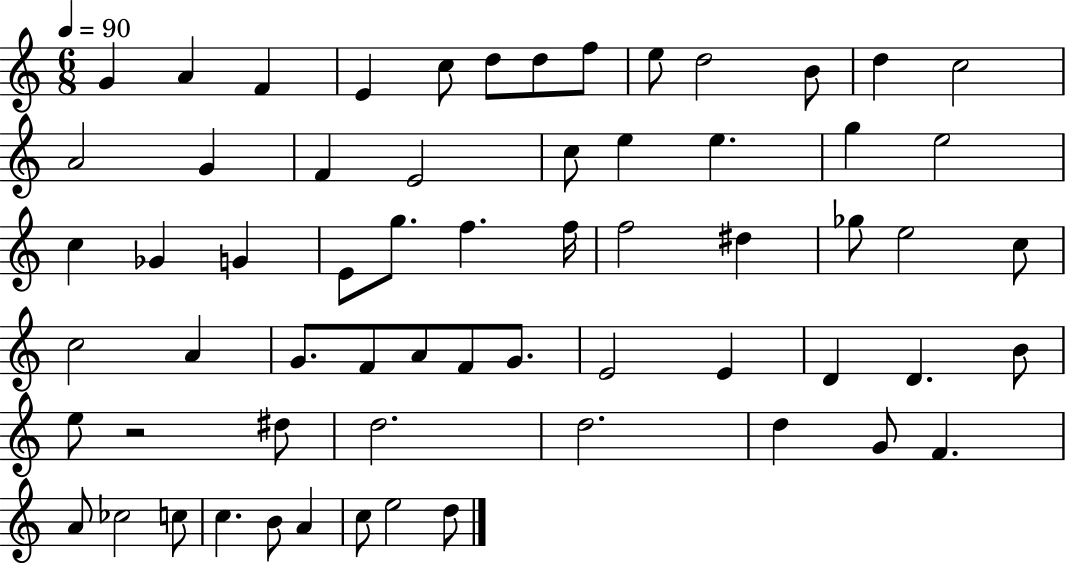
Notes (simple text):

G4/q A4/q F4/q E4/q C5/e D5/e D5/e F5/e E5/e D5/h B4/e D5/q C5/h A4/h G4/q F4/q E4/h C5/e E5/q E5/q. G5/q E5/h C5/q Gb4/q G4/q E4/e G5/e. F5/q. F5/s F5/h D#5/q Gb5/e E5/h C5/e C5/h A4/q G4/e. F4/e A4/e F4/e G4/e. E4/h E4/q D4/q D4/q. B4/e E5/e R/h D#5/e D5/h. D5/h. D5/q G4/e F4/q. A4/e Cb5/h C5/e C5/q. B4/e A4/q C5/e E5/h D5/e